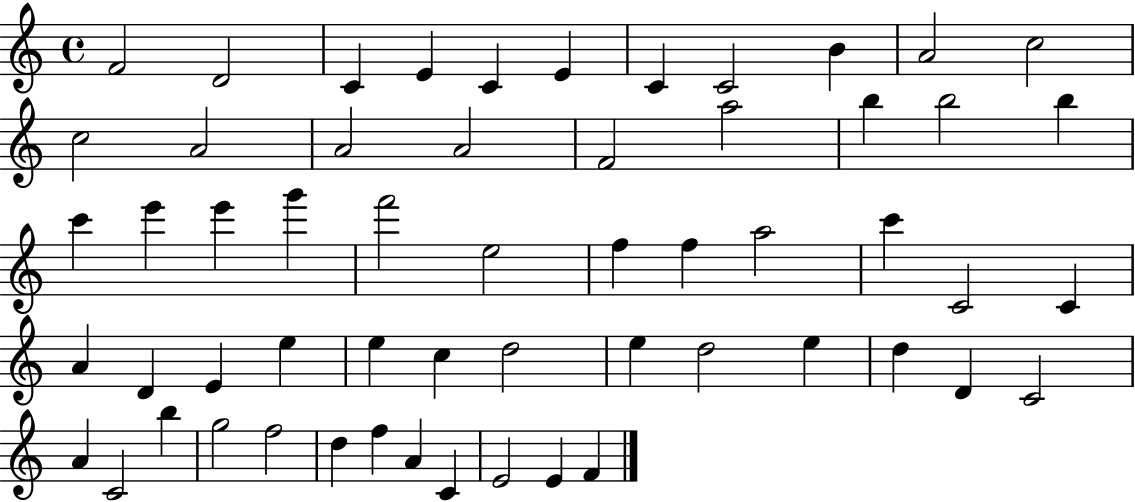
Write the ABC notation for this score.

X:1
T:
M:C
L:1/8
K:C
F4 D4 | C2 E2 C2 E2 | C2 C4 B2 | A4 c4 |
c4 A4 | A4 A4 | F4 a4 | b2 b4 b2 |
c'2 e'2 e'2 g'2 | f'4 e4 | f2 f2 a4 | c'2 C4 C2 |
A2 D2 E2 e2 | e2 c2 d4 | e2 d4 e2 | d2 D2 C4 |
A2 C4 b2 | g4 f4 | d2 f2 A2 C2 | E4 E2 F2 |]